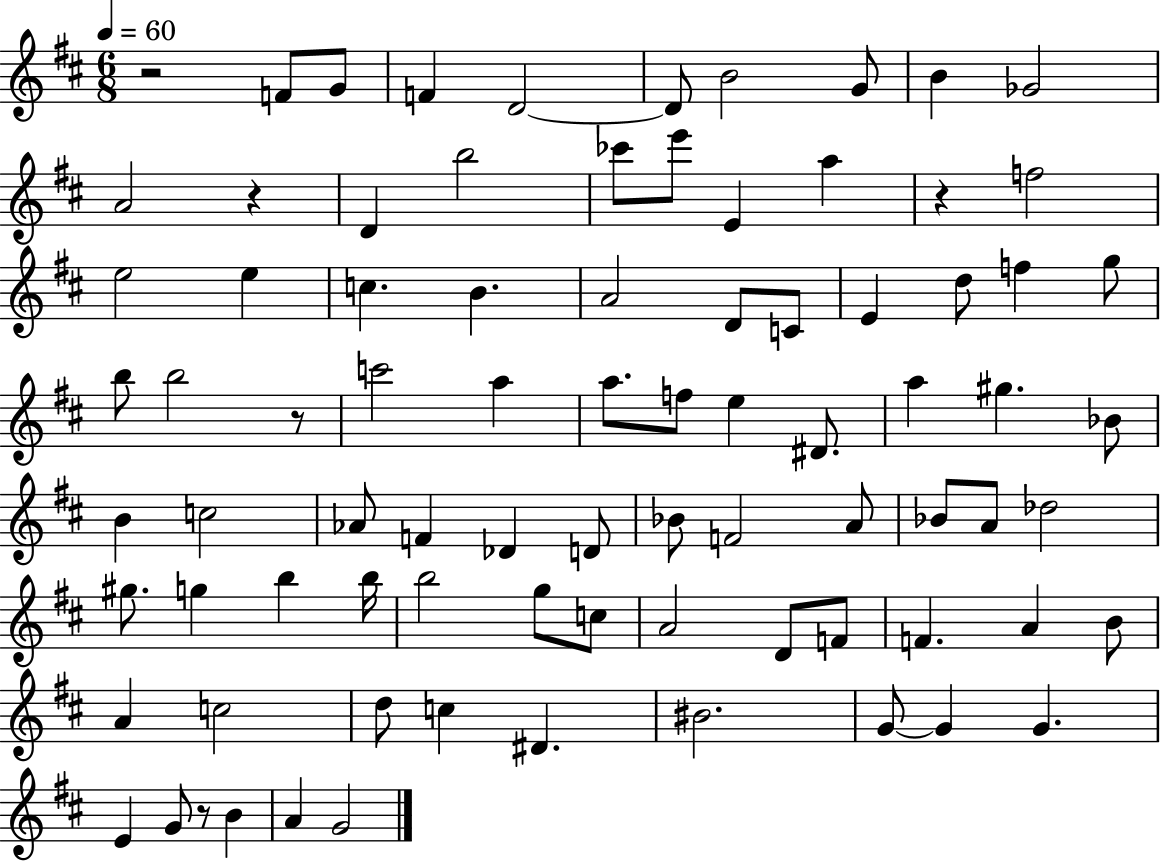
X:1
T:
M:6/8
L:1/8
Q:1/4=60
K:D
z4 =F G | =F2 D4- | D B4 G | B2 _G4 |
A4 z2 | D2 b4 | _c' e' E2 a2 | z2 =f4 |
e4 e2 | =c3 B3 | A4 D =C | E2 d =f2 g |
b b4 z | =c'4 a2 | a3/2 =f e2 ^D3/2 | a2 ^g3 _B |
B2 =c4 | _A =F2 _D2 =D | _B =F4 A | _B A _d4 |
^g3/2 =g2 b2 b/2 | b4 g =c | A4 D =F | =F3 A2 B |
A2 =c4 | d =c2 ^D3 | ^B6 | G- G2 G3 |
E2 G z B2 | A2 G4 |]